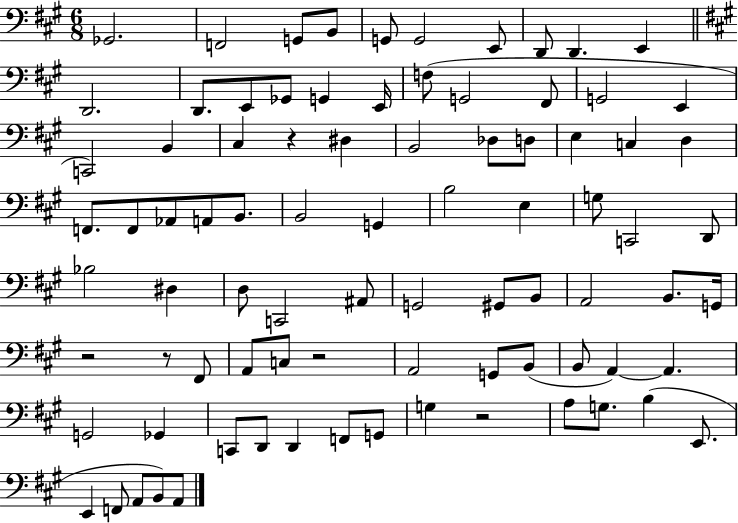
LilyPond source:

{
  \clef bass
  \numericTimeSignature
  \time 6/8
  \key a \major
  ges,2. | f,2 g,8 b,8 | g,8 g,2 e,8 | d,8 d,4. e,4 | \break \bar "||" \break \key a \major d,2. | d,8. e,8 ges,8 g,4 e,16 | f8( g,2 fis,8 | g,2 e,4 | \break c,2) b,4 | cis4 r4 dis4 | b,2 des8 d8 | e4 c4 d4 | \break f,8. f,8 aes,8 a,8 b,8. | b,2 g,4 | b2 e4 | g8 c,2 d,8 | \break bes2 dis4 | d8 c,2 ais,8 | g,2 gis,8 b,8 | a,2 b,8. g,16 | \break r2 r8 fis,8 | a,8 c8 r2 | a,2 g,8 b,8( | b,8 a,4~) a,4. | \break g,2 ges,4 | c,8 d,8 d,4 f,8 g,8 | g4 r2 | a8 g8. b4( e,8. | \break e,4 f,8 a,8 b,8) a,8 | \bar "|."
}